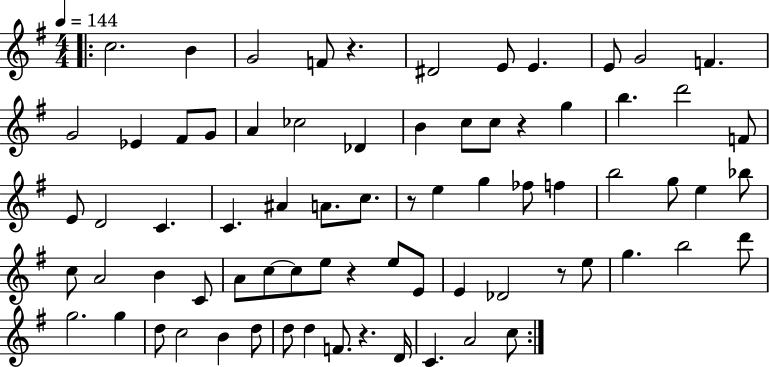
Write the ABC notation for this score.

X:1
T:
M:4/4
L:1/8
Q:1/4=144
K:G
|: c6 B2 | G4 =F z3 | ^D4 E E3 | E G4 =F3 |
G4 _E2 F G | A2 _c4 _D2 | B2 c c z2 g2 | b3 d'4 =F |
E D4 C3 | C3 ^A2 =A3/2 c3/2 | z e2 g2 _f =f2 | b4 g e2 _b |
c A4 B2 C | A c- c e z2 e E | E2 _D4 z e | g3 b4 d' |
g6 g2 | d c4 B2 d | d d2 =F3/2 z3 D/2 | C3 A4 c :|